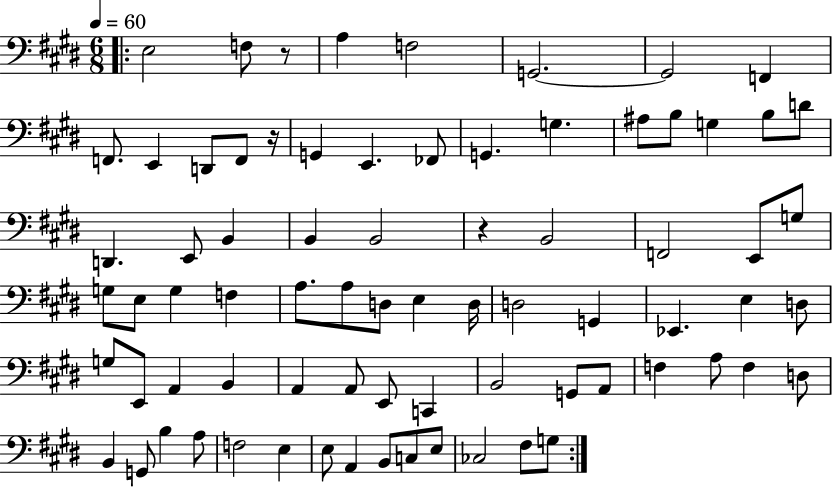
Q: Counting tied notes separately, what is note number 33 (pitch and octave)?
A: G3